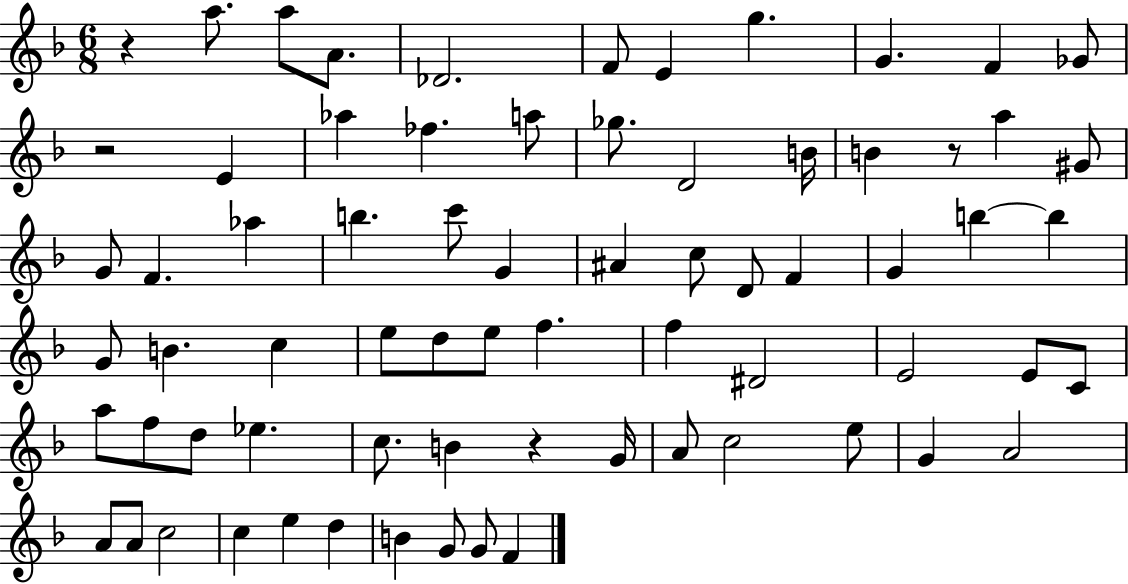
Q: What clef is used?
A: treble